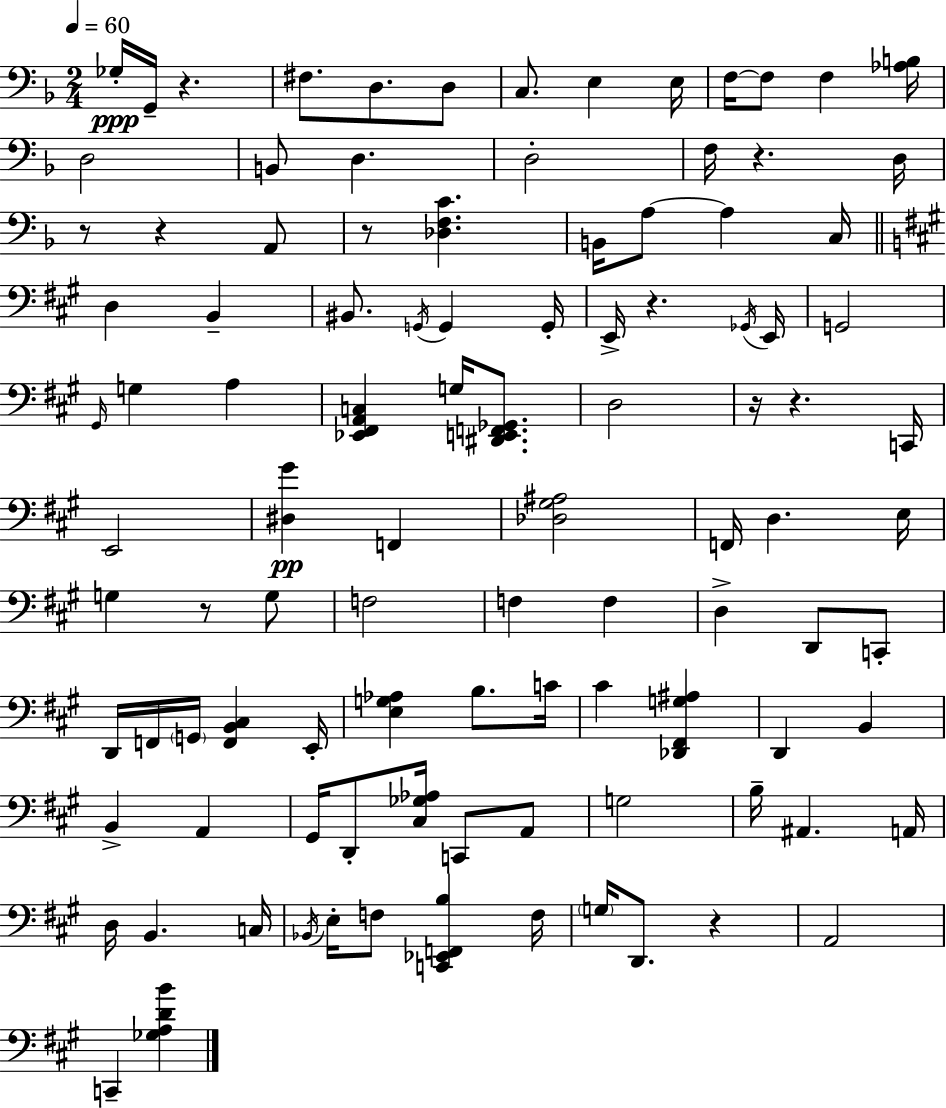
Gb3/s G2/s R/q. F#3/e. D3/e. D3/e C3/e. E3/q E3/s F3/s F3/e F3/q [Ab3,B3]/s D3/h B2/e D3/q. D3/h F3/s R/q. D3/s R/e R/q A2/e R/e [Db3,F3,C4]/q. B2/s A3/e A3/q C3/s D3/q B2/q B#2/e. {G2/s} G2/q G2/s E2/s R/q. {Gb2/s} E2/s G2/h {G#2/s} G3/q A3/q [Eb2,F#2,A2,C3]/q G3/s [D#2,E2,F2,Gb2]/e. D3/h R/s R/q. C2/s E2/h [D#3,G#4]/q F2/q [Db3,G#3,A#3]/h F2/s D3/q. E3/s G3/q R/e G3/e F3/h F3/q F3/q D3/q D2/e C2/e D2/s F2/s G2/s [F2,B2,C#3]/q E2/s [E3,G3,Ab3]/q B3/e. C4/s C#4/q [Db2,F#2,G3,A#3]/q D2/q B2/q B2/q A2/q G#2/s D2/e [C#3,Gb3,Ab3]/s C2/e A2/e G3/h B3/s A#2/q. A2/s D3/s B2/q. C3/s {Bb2/s} E3/s F3/e [C2,Eb2,F2,B3]/q F3/s G3/s D2/e. R/q A2/h C2/q [Gb3,A3,D4,B4]/q